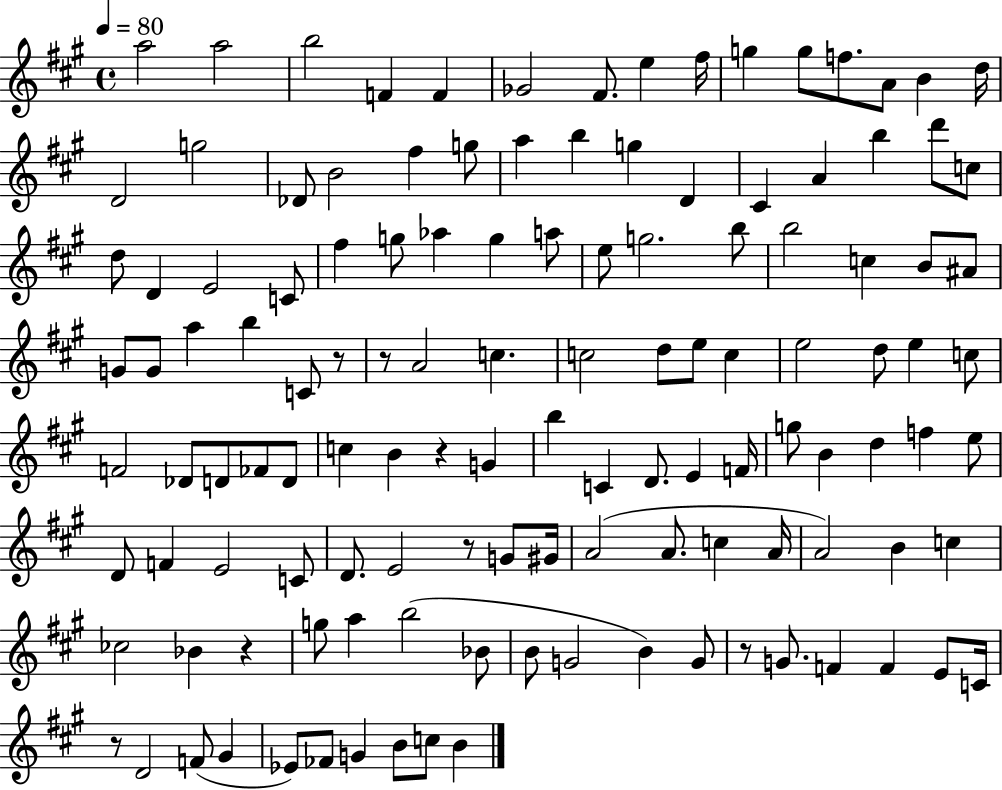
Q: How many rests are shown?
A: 7